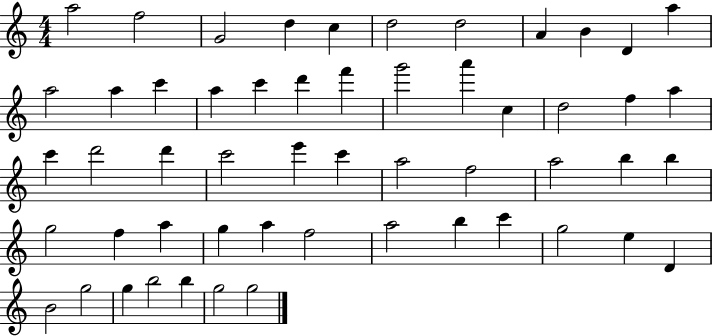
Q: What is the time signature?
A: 4/4